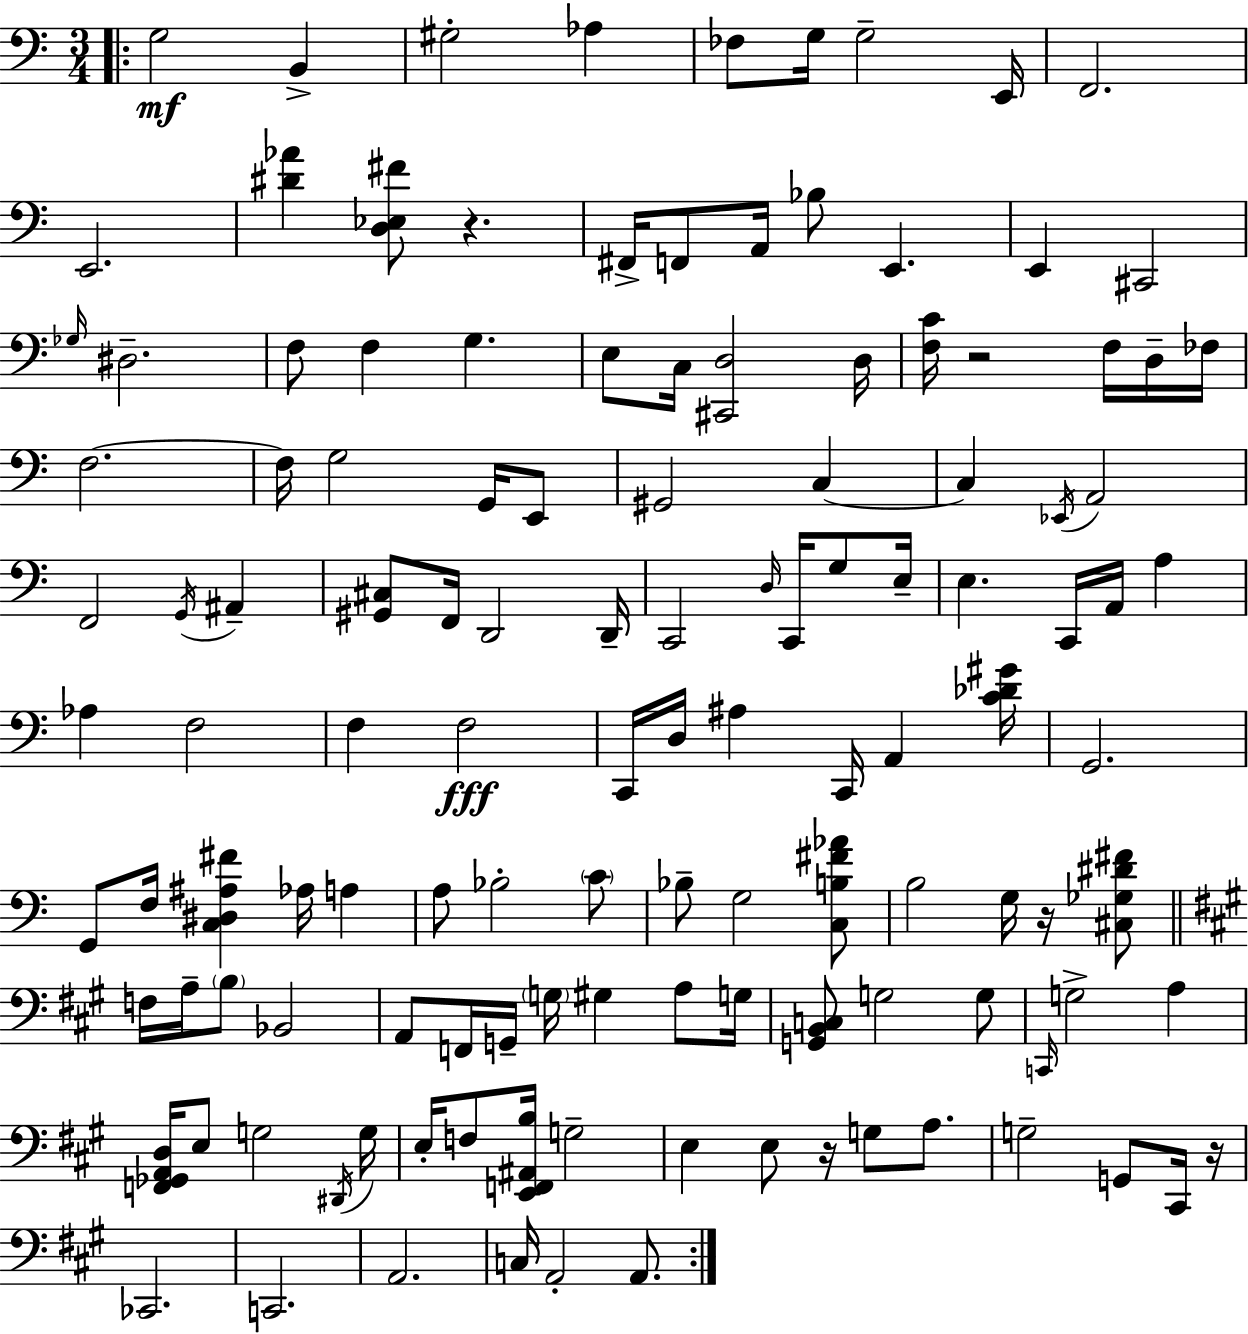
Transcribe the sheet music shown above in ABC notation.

X:1
T:
M:3/4
L:1/8
K:C clef=bass
|: !mf!G,4 !accent!B,,2 | .^G,4 _A,2 | _F, G,/2 !tenuto!G,4 E,,/2 | F,,6 |
E,,6 | [^D_A]2 [=D,_E,^F] z3 | !accent!^F,,/2 =F,, A,,/2 _B, E,,3 | E,,2 ^C,,4 |
{_G,/2} !tenuto!^D,6 | F, F,2 G,3 | E, C,/2 [^C,,D,]4 D,/2 | [F,C]/2 z4 F,/2 !tenuto!D,/2 _F,/2 |
F,6- | F,/2 G,4 G,,/2 E,, | ^G,,4 C,2- | C,2 {/_E,,/2} A,,4 |
F,,4 {/G,,/2} !tenuto!^A,,2 | [^G,,^C,] F,,/2 D,,4 !tenuto!D,,/2 | C,,4 {D,/2} C,,/2 G, !tenuto!E,/2 | E,3 C,,/2 A,,/2 A,2 |
_A,2 F,4 | F,2 !fff!F,4 | C,,/2 D,/2 ^A,2 C,,/2 =A,,2 [C_D^G]/2 | G,,6 |
G,, F,/2 [C,^D,^A,^F]2 _A,/2 =A,2 | A, ._B,4 C | !tenuto!_B, G,4 [C,=B,^F_A] | B,4 G,/2 z/2 [^C,_G,^D^F] ||
K:A clef=bass
=F,/2 !tenuto!A,/2 B, _B,,4 | A,, =F,,/2 !tenuto!=G,,/2 =G,/2 ^G,2 A, =G,/2 | [=G,,B,,=C,] =G,4 =G, | {=C,,/2} !accent!=G,4 A,2 |
[=F,,_G,,A,,D,]/2 E, =G,4 {/^D,,/2} =G,/2 | .E,/2 =F, [E,,=F,,^A,,B,]/2 !tenuto!=G,4 | E,2 E, z/2 =G, A,3/2 | !tenuto!=G,4 =G,, C,,/2 z/2 |
_C,,6 | =C,,6 | A,,6 | =C,/2 .A,,4 A,,3/2 :|